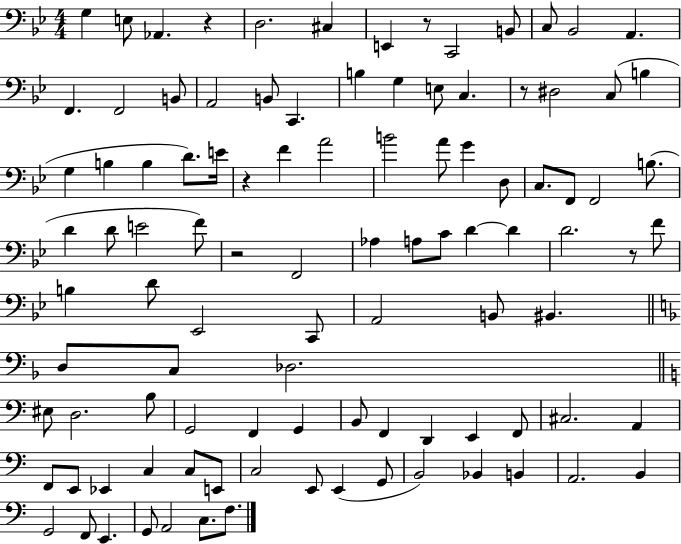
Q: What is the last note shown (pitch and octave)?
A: F3